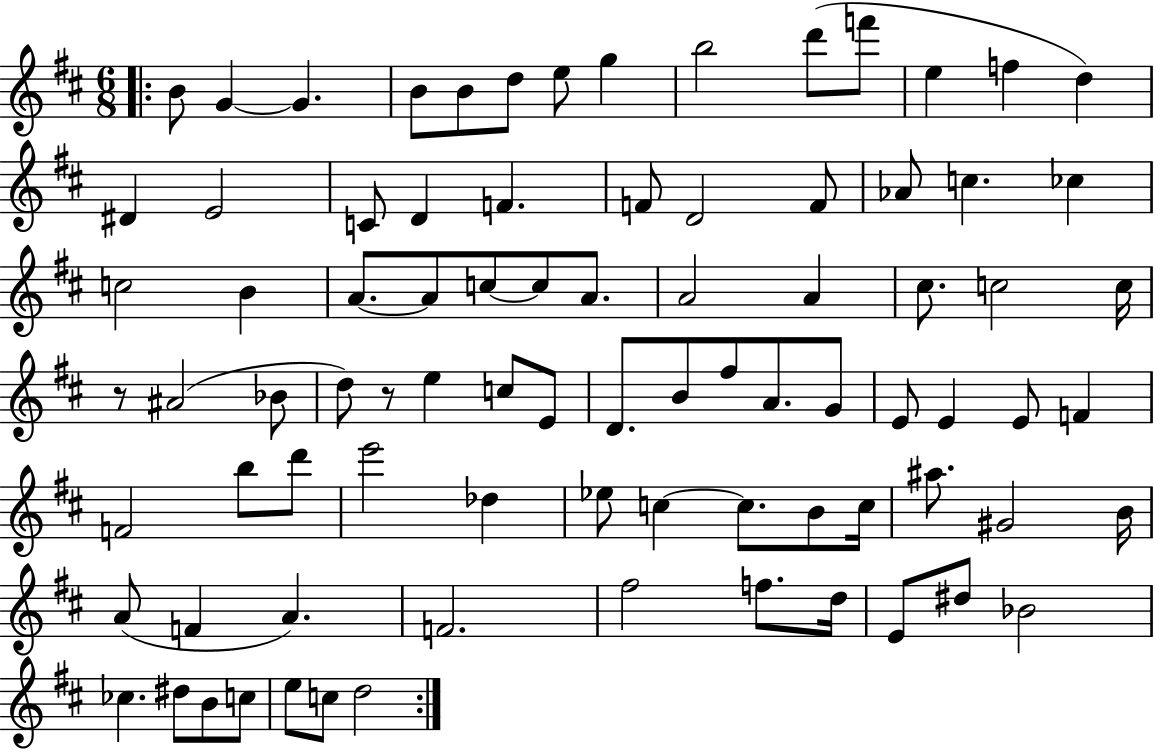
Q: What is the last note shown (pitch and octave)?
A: D5